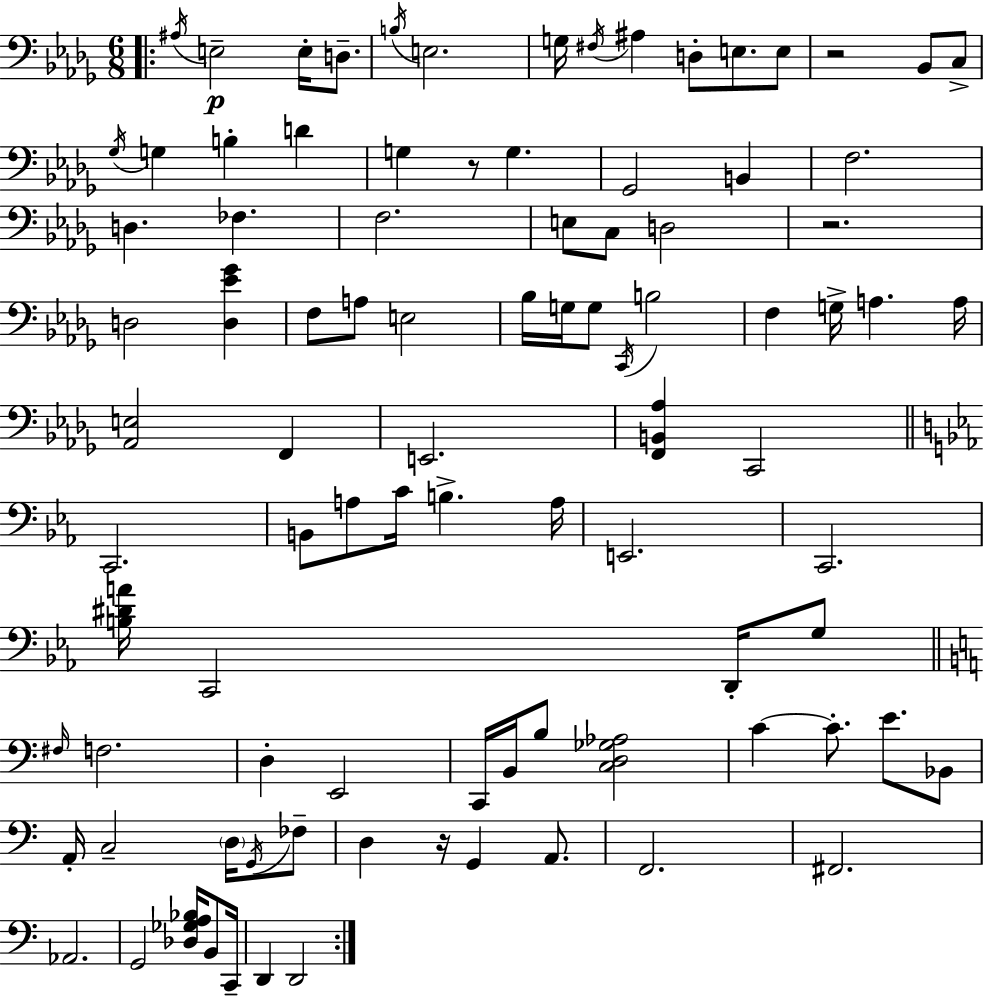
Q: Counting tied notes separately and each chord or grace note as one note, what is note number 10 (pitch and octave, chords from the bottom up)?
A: D3